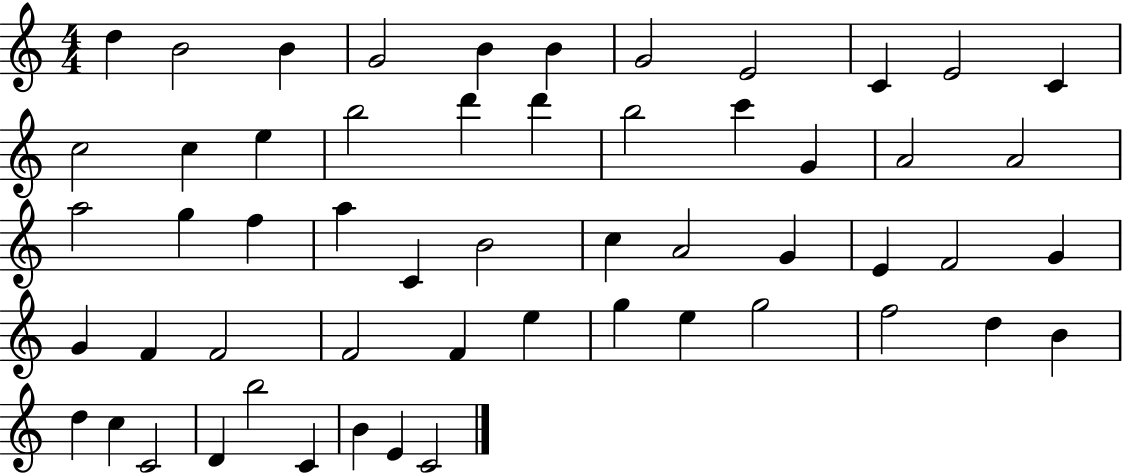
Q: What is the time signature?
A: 4/4